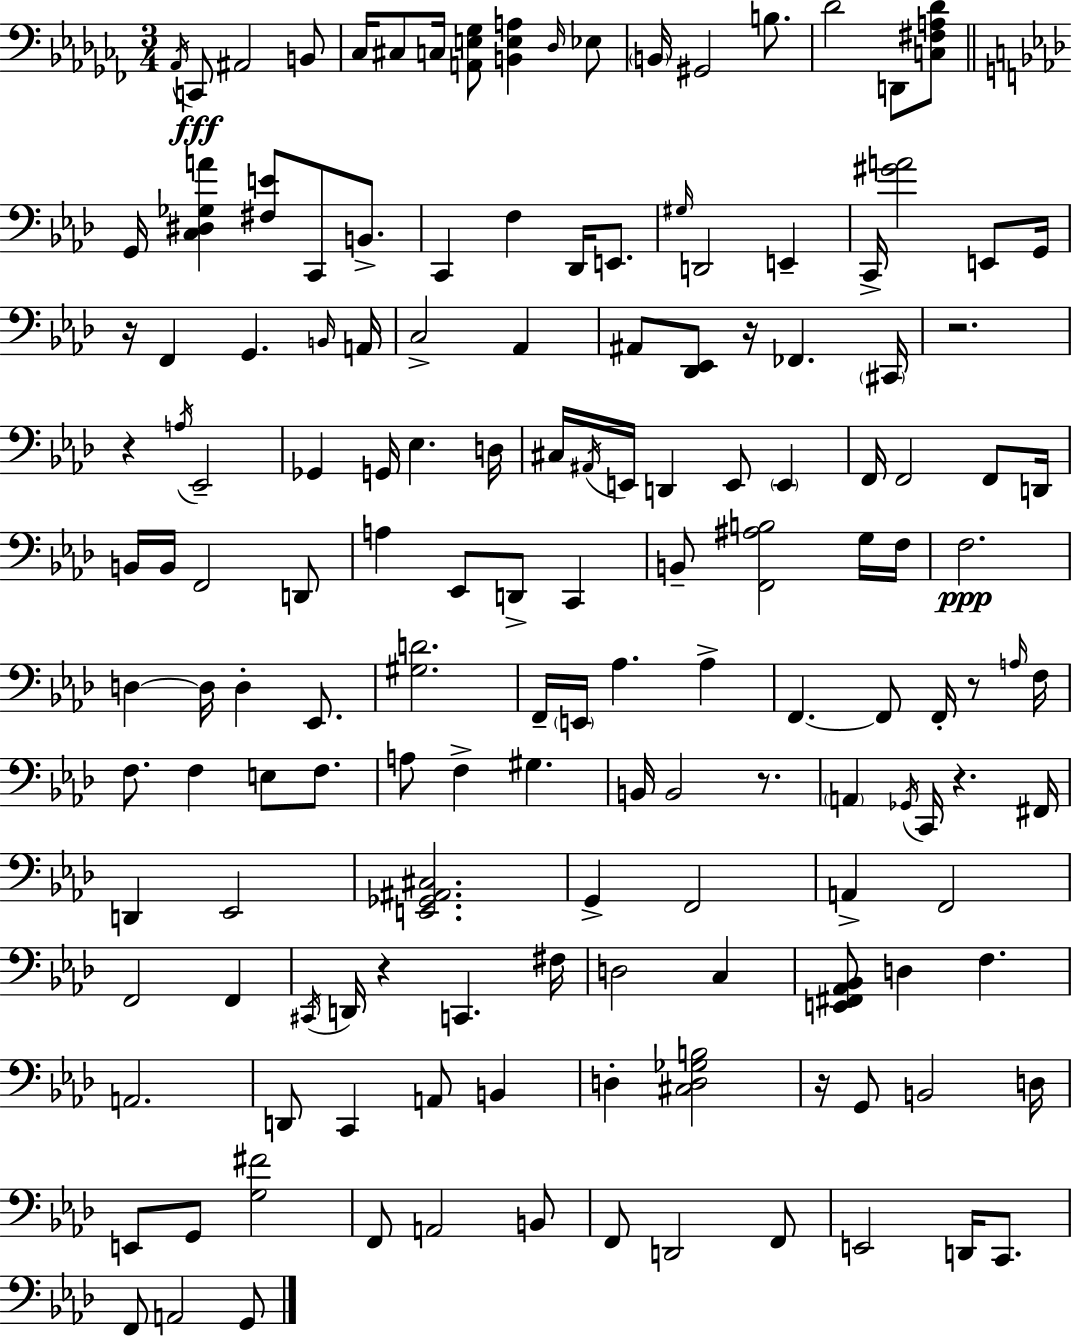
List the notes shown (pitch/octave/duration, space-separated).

{Ab2/s} C2/e A#2/h B2/e Cb3/s C#3/e C3/s [A2,E3,Gb3]/e [B2,E3,A3]/q {Db3/s} Eb3/e B2/s G#2/h B3/e. Db4/h D2/e [C3,F#3,A3,Db4]/e G2/s [C3,D#3,Gb3,A4]/q [F#3,E4]/e C2/e B2/e. C2/q F3/q Db2/s E2/e. {G#3/s} D2/h E2/q C2/s [G#4,A4]/h E2/e G2/s R/s F2/q G2/q. {B2/s} A2/s C3/h Ab2/q A#2/e [Db2,Eb2]/e R/s Fb2/q. C#2/s R/h. R/q {A3/s} Eb2/h Gb2/q G2/s Eb3/q. D3/s C#3/s {A#2/s} E2/s D2/q E2/e E2/q F2/s F2/h F2/e D2/s B2/s B2/s F2/h D2/e A3/q Eb2/e D2/e C2/q B2/e [F2,A#3,B3]/h G3/s F3/s F3/h. D3/q D3/s D3/q Eb2/e. [G#3,D4]/h. F2/s E2/s Ab3/q. Ab3/q F2/q. F2/e F2/s R/e {A3/s} F3/s F3/e. F3/q E3/e F3/e. A3/e F3/q G#3/q. B2/s B2/h R/e. A2/q {Gb2/s} C2/s R/q. F#2/s D2/q Eb2/h [E2,Gb2,A#2,C#3]/h. G2/q F2/h A2/q F2/h F2/h F2/q {C#2/s} D2/s R/q C2/q. F#3/s D3/h C3/q [E2,F#2,Ab2,Bb2]/e D3/q F3/q. A2/h. D2/e C2/q A2/e B2/q D3/q [C#3,D3,Gb3,B3]/h R/s G2/e B2/h D3/s E2/e G2/e [G3,F#4]/h F2/e A2/h B2/e F2/e D2/h F2/e E2/h D2/s C2/e. F2/e A2/h G2/e